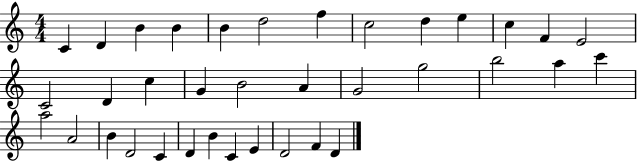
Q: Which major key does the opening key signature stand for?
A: C major